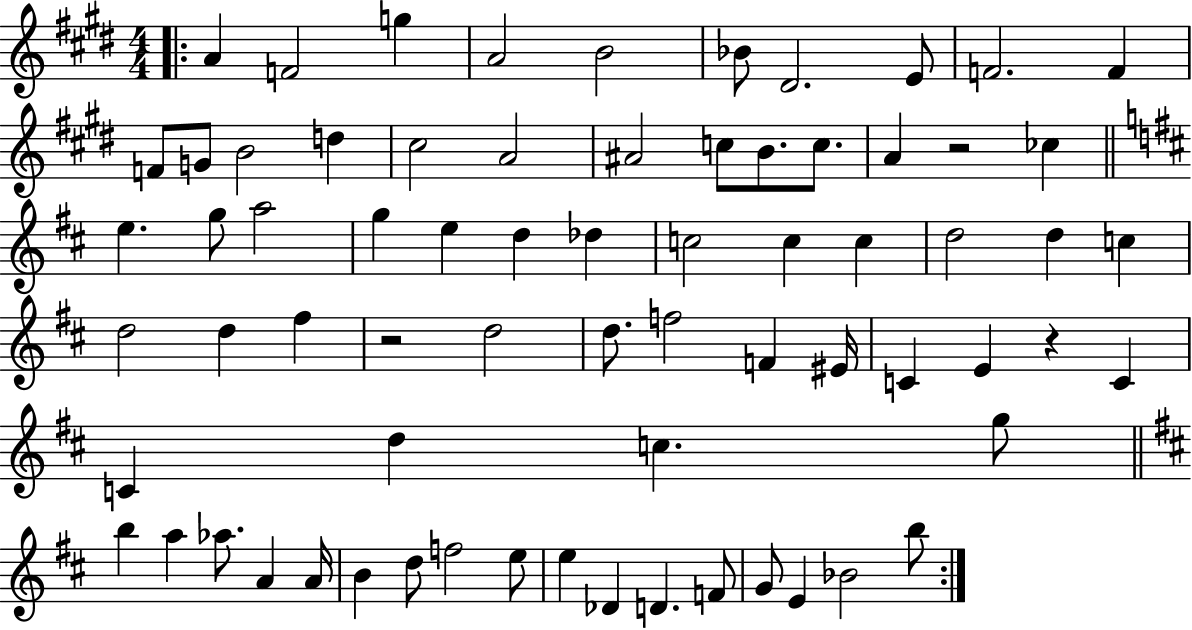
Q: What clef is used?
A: treble